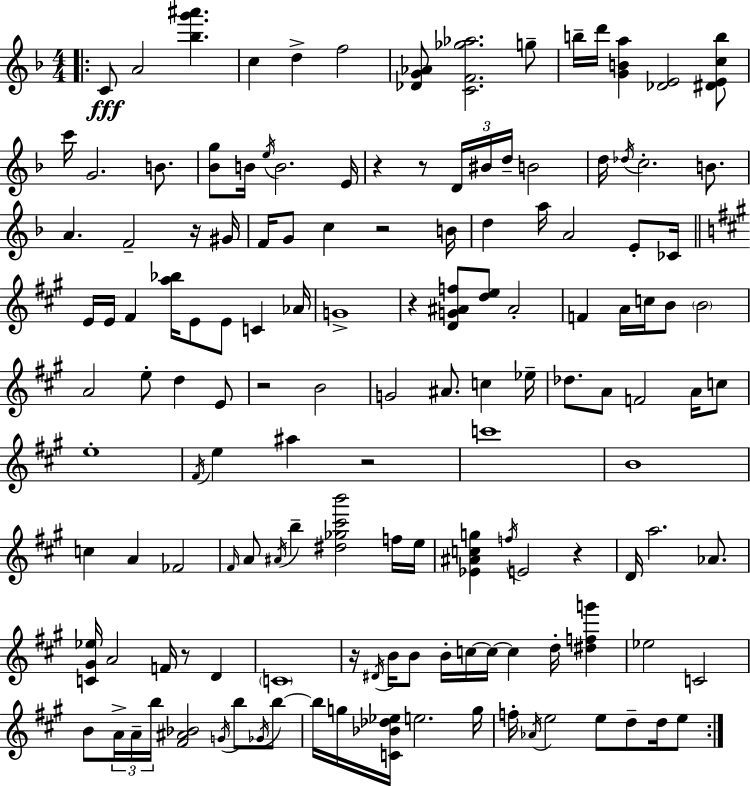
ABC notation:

X:1
T:
M:4/4
L:1/8
K:Dm
|: !fff!C A4 [bg'^a']3 | c2 !accent!d2 f4 | [_DG_A] [CF_g_a]6 !tenuto!=g | !tenuto!=b/2 d'/2 [G=Ba]2 [_DE]4 [^DEc=b] |
c'/2 G6 =B3/2 | [Bg] =B/2 {/e/2} =B6 E/2 | z2 z (3D/2 ^B/2 !tenuto!d/2 =B4 | d/2 {/_d/2} .c6 =B3/2 |
A3 !tenuto!F4 z/2 ^G/2 | F/2 G c2 z4 =B/2 | d2 a/2 A4 .E _C/2 ||
K:A
E/2 E/2 F2 [a_b]/2 E E =C2 _A/2 | !accent!=G8 | z2 [D=G^A=f] [de] .^A4 | =F2 A/2 =c/2 B B4 |
A4 .e d2 E | z4 B4 | =G4 ^A3/2 =c2 !tenuto!_e/2 | _d3/2 A =F4 A/2 =c |
.e8 | {/F/2} e2 ^a2 z4 | =c'8 | B8 |
=c2 A2 _F4 | {F/2} A {/^A/2} !tenuto!b2 [^d_gc'b']4 =f/2 e/2 | [_E^A=c=g]2 {/=f/2} =E4 z2 | D/2 a6 _A3/2 |
[=CG_e]/2 A4 =F/2 z D2 | =C8 | z/2 {/^D/2} B/2 B .B/2 =c/2- =c/2- =c2 .=d/2 [^d=f=g']2 | _e4 =C4 |
B (3!accent!A/2 !tenuto!A/2 b/2 [F^A_B]4 {/=G/2} =b {/_G/2} =b- | b/2 =g/2 [=C_B_d_e]/2 =e6 =g/2 | .=f/2 {/_A/2} e4 e !tenuto!d d/2 e :|